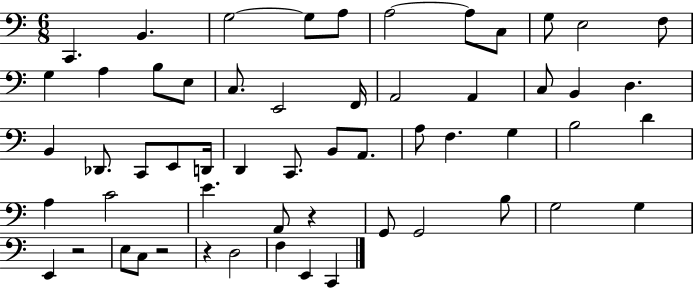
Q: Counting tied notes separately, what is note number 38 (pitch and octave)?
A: A3